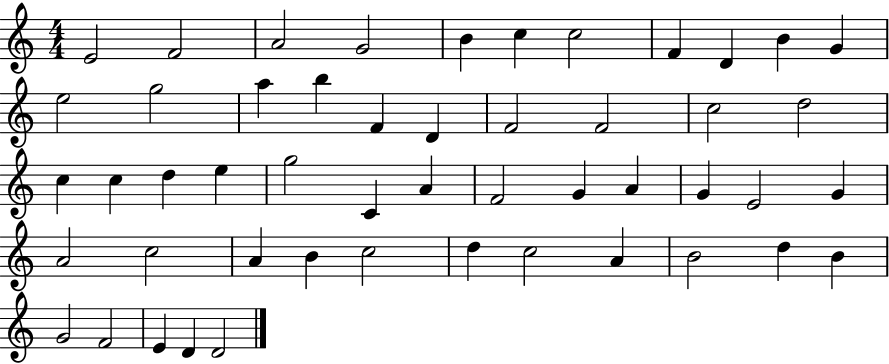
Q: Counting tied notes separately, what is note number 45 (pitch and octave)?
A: B4